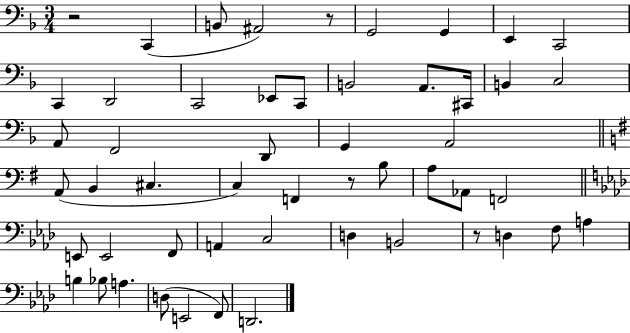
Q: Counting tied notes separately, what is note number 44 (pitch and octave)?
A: A3